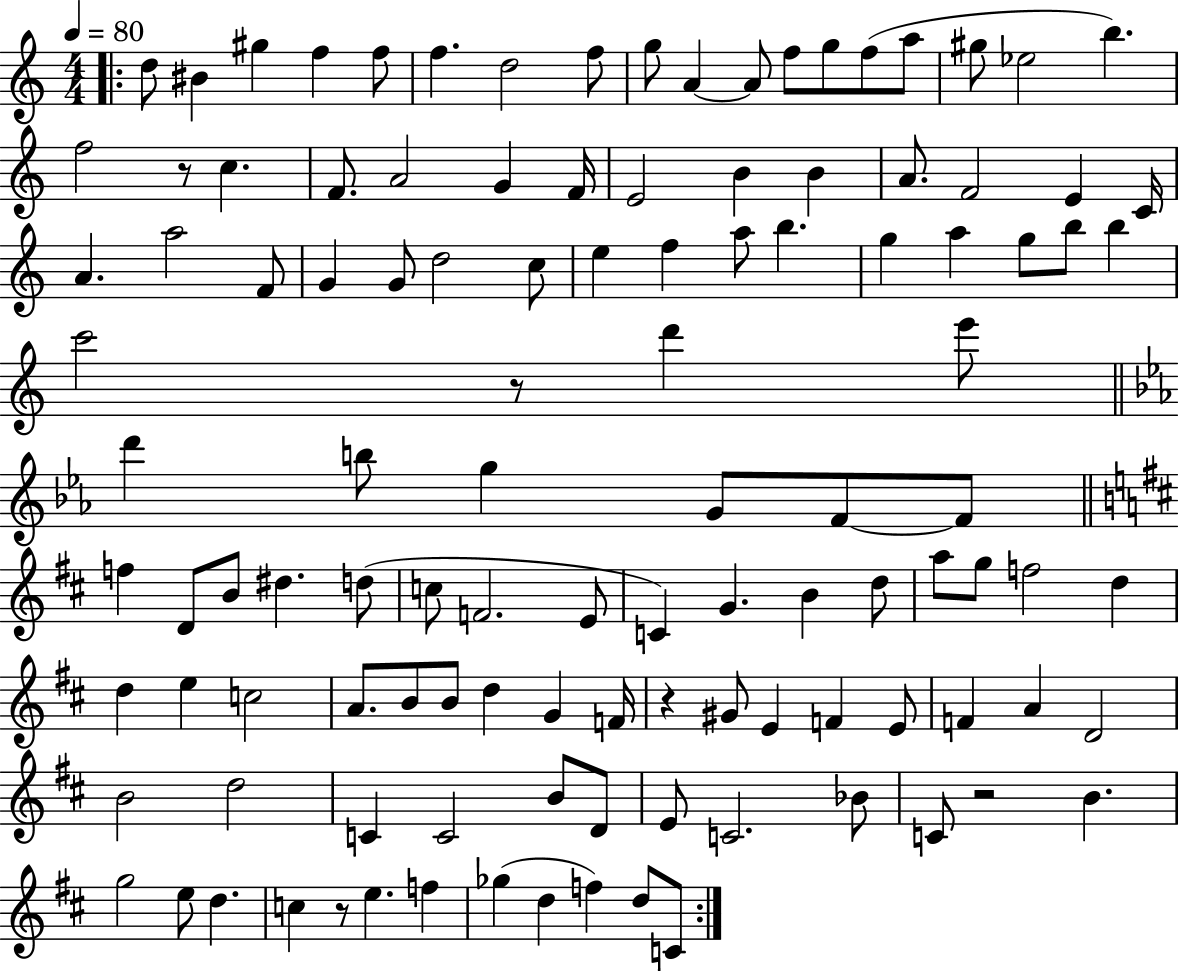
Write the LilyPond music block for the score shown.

{
  \clef treble
  \numericTimeSignature
  \time 4/4
  \key c \major
  \tempo 4 = 80
  \repeat volta 2 { \bar ".|:" d''8 bis'4 gis''4 f''4 f''8 | f''4. d''2 f''8 | g''8 a'4~ a'8 f''8 g''8 f''8( a''8 | gis''8 ees''2 b''4.) | \break f''2 r8 c''4. | f'8. a'2 g'4 f'16 | e'2 b'4 b'4 | a'8. f'2 e'4 c'16 | \break a'4. a''2 f'8 | g'4 g'8 d''2 c''8 | e''4 f''4 a''8 b''4. | g''4 a''4 g''8 b''8 b''4 | \break c'''2 r8 d'''4 e'''8 | \bar "||" \break \key ees \major d'''4 b''8 g''4 g'8 f'8~ f'8 | \bar "||" \break \key d \major f''4 d'8 b'8 dis''4. d''8( | c''8 f'2. e'8 | c'4) g'4. b'4 d''8 | a''8 g''8 f''2 d''4 | \break d''4 e''4 c''2 | a'8. b'8 b'8 d''4 g'4 f'16 | r4 gis'8 e'4 f'4 e'8 | f'4 a'4 d'2 | \break b'2 d''2 | c'4 c'2 b'8 d'8 | e'8 c'2. bes'8 | c'8 r2 b'4. | \break g''2 e''8 d''4. | c''4 r8 e''4. f''4 | ges''4( d''4 f''4) d''8 c'8 | }
}